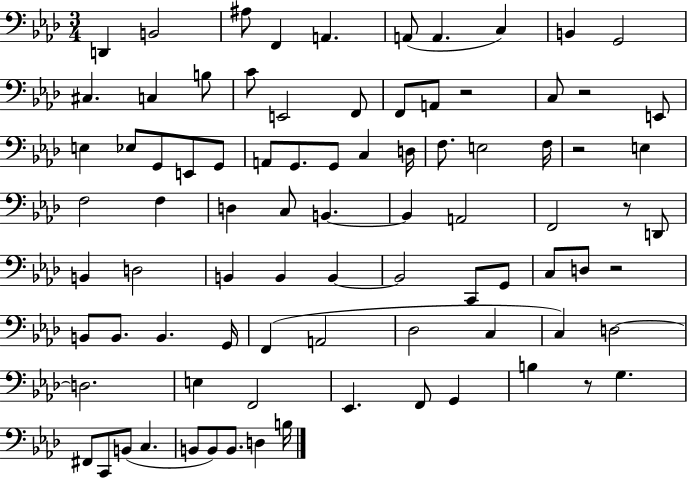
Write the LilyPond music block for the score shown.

{
  \clef bass
  \numericTimeSignature
  \time 3/4
  \key aes \major
  d,4 b,2 | ais8 f,4 a,4. | a,8( a,4. c4) | b,4 g,2 | \break cis4. c4 b8 | c'8 e,2 f,8 | f,8 a,8 r2 | c8 r2 e,8 | \break e4 ees8 g,8 e,8 g,8 | a,8 g,8. g,8 c4 d16 | f8. e2 f16 | r2 e4 | \break f2 f4 | d4 c8 b,4.~ | b,4 a,2 | f,2 r8 d,8 | \break b,4 d2 | b,4 b,4 b,4~ | b,2 c,8 g,8 | c8 d8 r2 | \break b,8 b,8. b,4. g,16 | f,4( a,2 | des2 c4 | c4) d2~ | \break d2. | e4 f,2 | ees,4. f,8 g,4 | b4 r8 g4. | \break fis,8 c,8 b,8( c4. | b,8 b,8) b,8. d4 b16 | \bar "|."
}